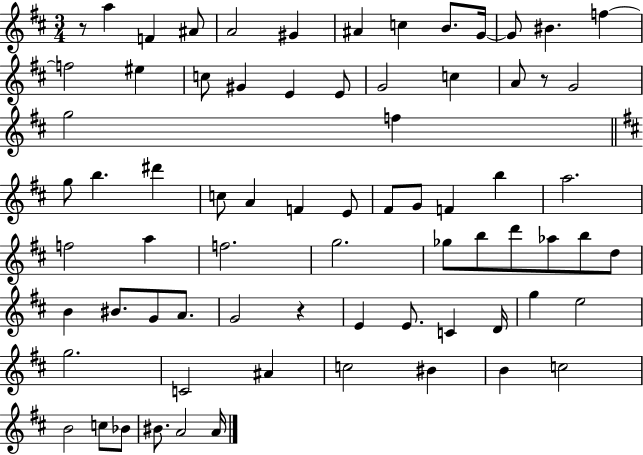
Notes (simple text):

R/e A5/q F4/q A#4/e A4/h G#4/q A#4/q C5/q B4/e. G4/s G4/e B#4/q. F5/q F5/h E#5/q C5/e G#4/q E4/q E4/e G4/h C5/q A4/e R/e G4/h G5/h F5/q G5/e B5/q. D#6/q C5/e A4/q F4/q E4/e F#4/e G4/e F4/q B5/q A5/h. F5/h A5/q F5/h. G5/h. Gb5/e B5/e D6/e Ab5/e B5/e D5/e B4/q B#4/e. G4/e A4/e. G4/h R/q E4/q E4/e. C4/q D4/s G5/q E5/h G5/h. C4/h A#4/q C5/h B#4/q B4/q C5/h B4/h C5/e Bb4/e B#4/e. A4/h A4/s